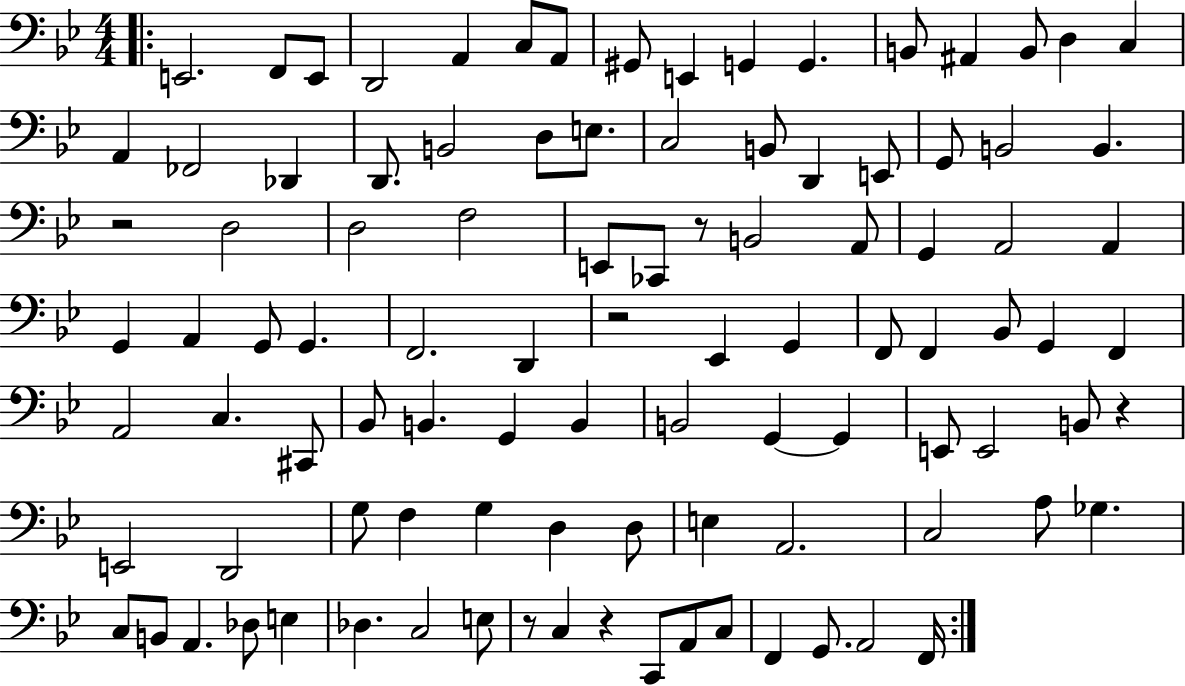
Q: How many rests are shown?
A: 6